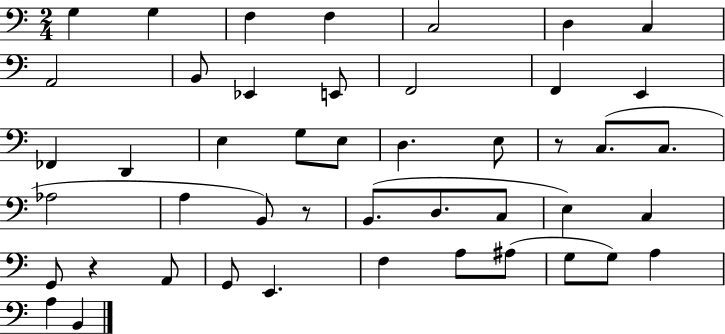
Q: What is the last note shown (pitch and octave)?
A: B2